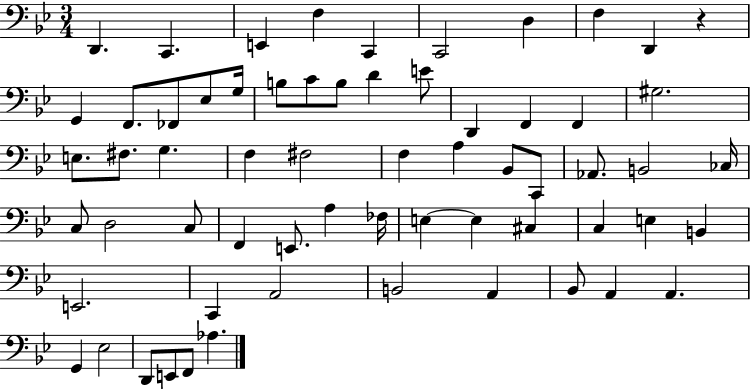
{
  \clef bass
  \numericTimeSignature
  \time 3/4
  \key bes \major
  d,4. c,4. | e,4 f4 c,4 | c,2 d4 | f4 d,4 r4 | \break g,4 f,8. fes,8 ees8 g16 | b8 c'8 b8 d'4 e'8 | d,4 f,4 f,4 | gis2. | \break e8. fis8. g4. | f4 fis2 | f4 a4 bes,8 c,8 | aes,8. b,2 ces16 | \break c8 d2 c8 | f,4 e,8. a4 fes16 | e4~ e4 cis4 | c4 e4 b,4 | \break e,2. | c,4 a,2 | b,2 a,4 | bes,8 a,4 a,4. | \break g,4 ees2 | d,8 e,8 f,8 aes4. | \bar "|."
}